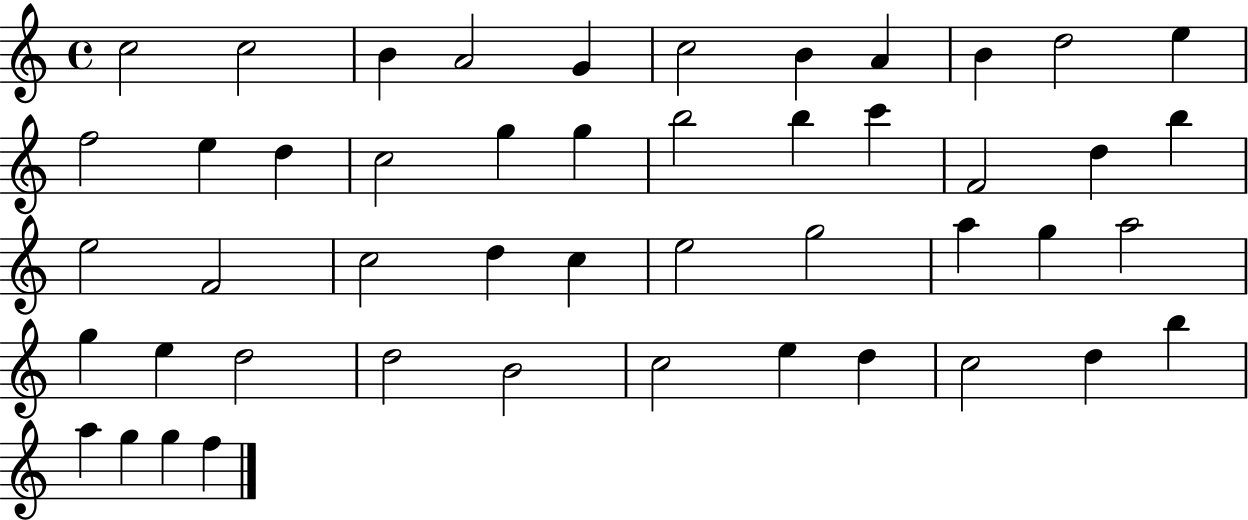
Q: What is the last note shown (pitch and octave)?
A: F5